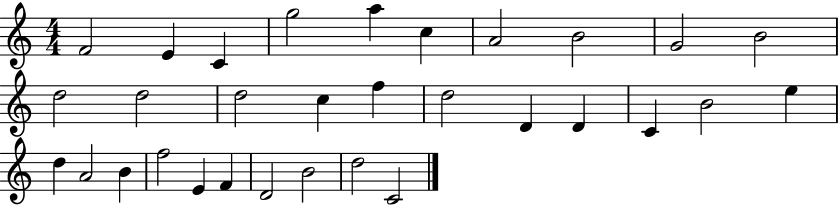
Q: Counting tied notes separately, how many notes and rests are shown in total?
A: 31